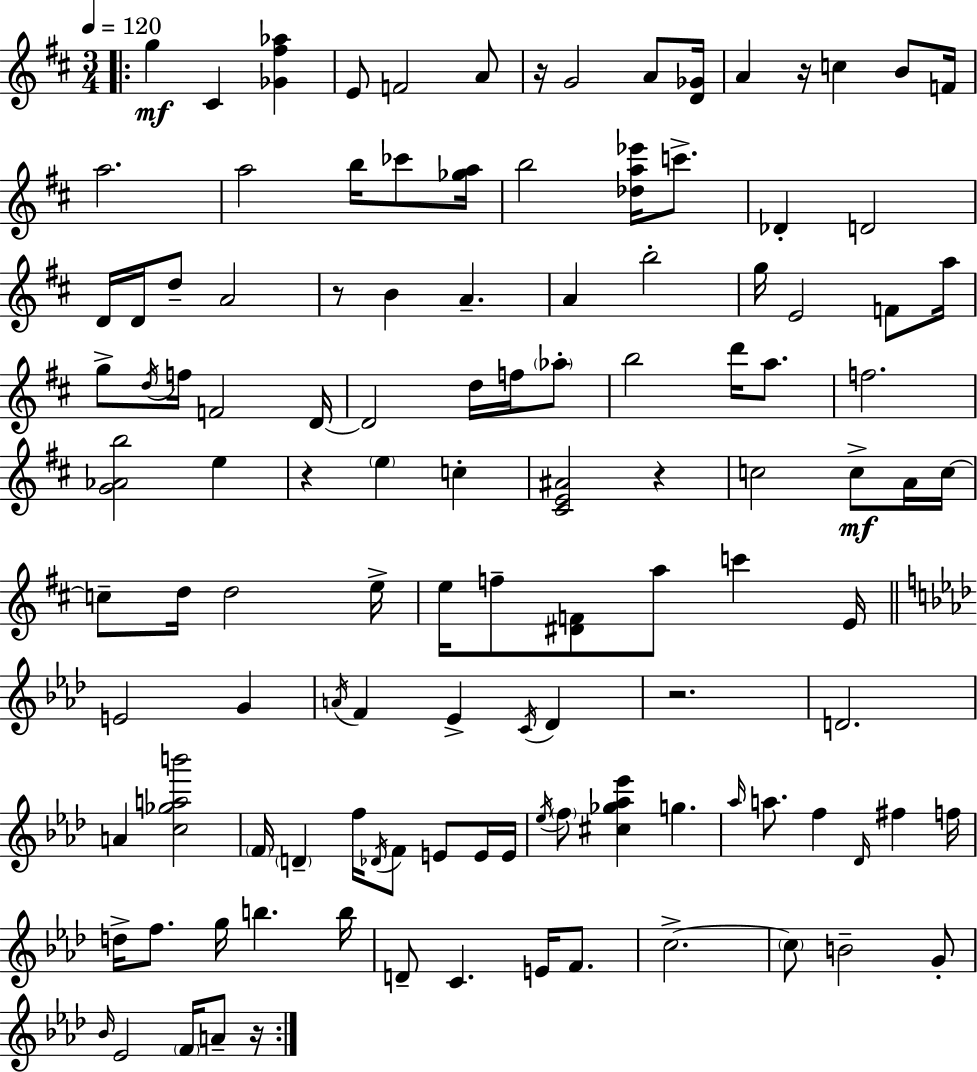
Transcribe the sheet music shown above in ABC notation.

X:1
T:
M:3/4
L:1/8
Q:1/4=120
K:D
|: !mf!g2 C2 [_Gf_a]2 | E =F4 A | z/2 G4 A [D_G]/2 | A2 z/2 =c2 B =F/2 |
a6 | a4 b/2 _c' [_ga]/2 | b4 [_da_e']/2 !accent!=c'3/2 | ._D2 =D4 |
D/2 D/2 !tenuto!d A4 | z B2 !tenuto!A3 | A2 .b4 | g/2 E4 =F a/2 |
!accent!g {/d/2} =f/2 =F4 D/2- | D4 d/2 =f/2 ._a | b4 d'/2 a3/2 | =f6 |
[G_Ab]4 e2 | z2 e2 .=c2 | [CE^A]4 z2 | =c4 !mf!!accent!=c A/2 =c/2- |
!tenuto!=c d/2 d4 !accent!e/2 | e/2 !tenuto!=f [^D=F] a =c'2 E/2 ||
K:Ab
=E4 G2 | {/=A/2} F2 !accent!E2 {/C/2} D2 | z6 | =D6 |
=A2 [c_g=a=b']4 | F/2 !tenuto!=D2 f/2 {/_D/2} F =E =E/2 =E/2 | {/e/2} f [^c_gae']2 =g3 | {a/2} =a3/2 f2 {D/2} ^f2 =f/2 |
!accent!=d/2 f3/2 g/2 =b3 =b/2 | !tenuto!=D C3 =E/2 F3/2 | !accent!c6- | c !tenuto!=B4 .G |
{B/2} E4 F/2 !tenuto!=A z/2 :|